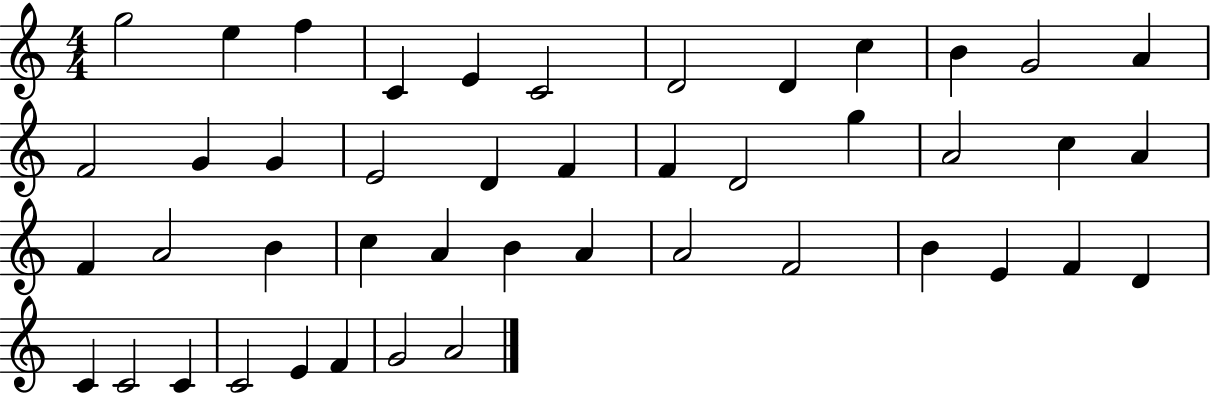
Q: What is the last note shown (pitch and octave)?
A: A4